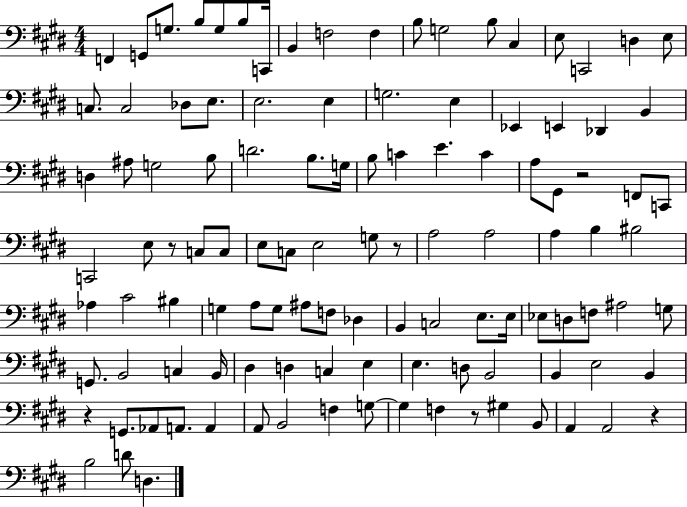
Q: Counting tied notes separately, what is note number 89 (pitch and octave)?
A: E3